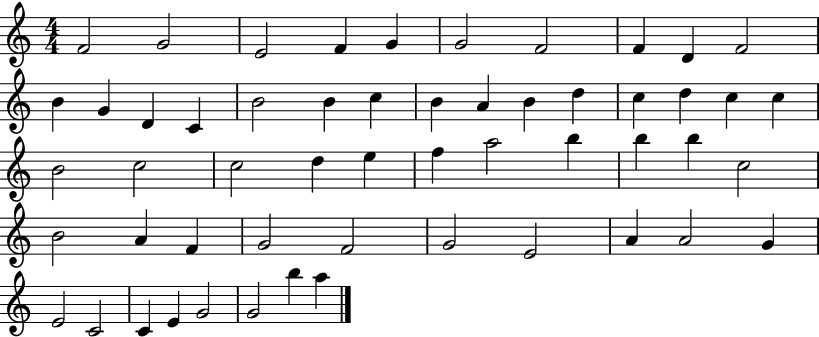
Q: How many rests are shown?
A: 0